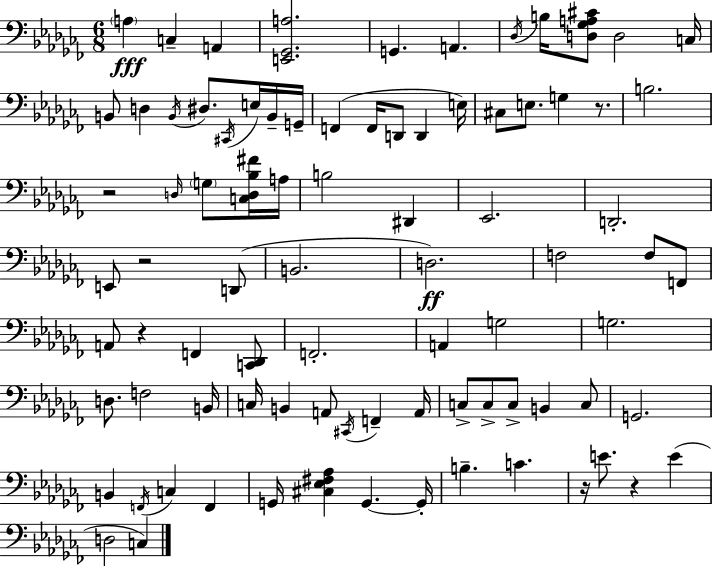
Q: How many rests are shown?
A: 6